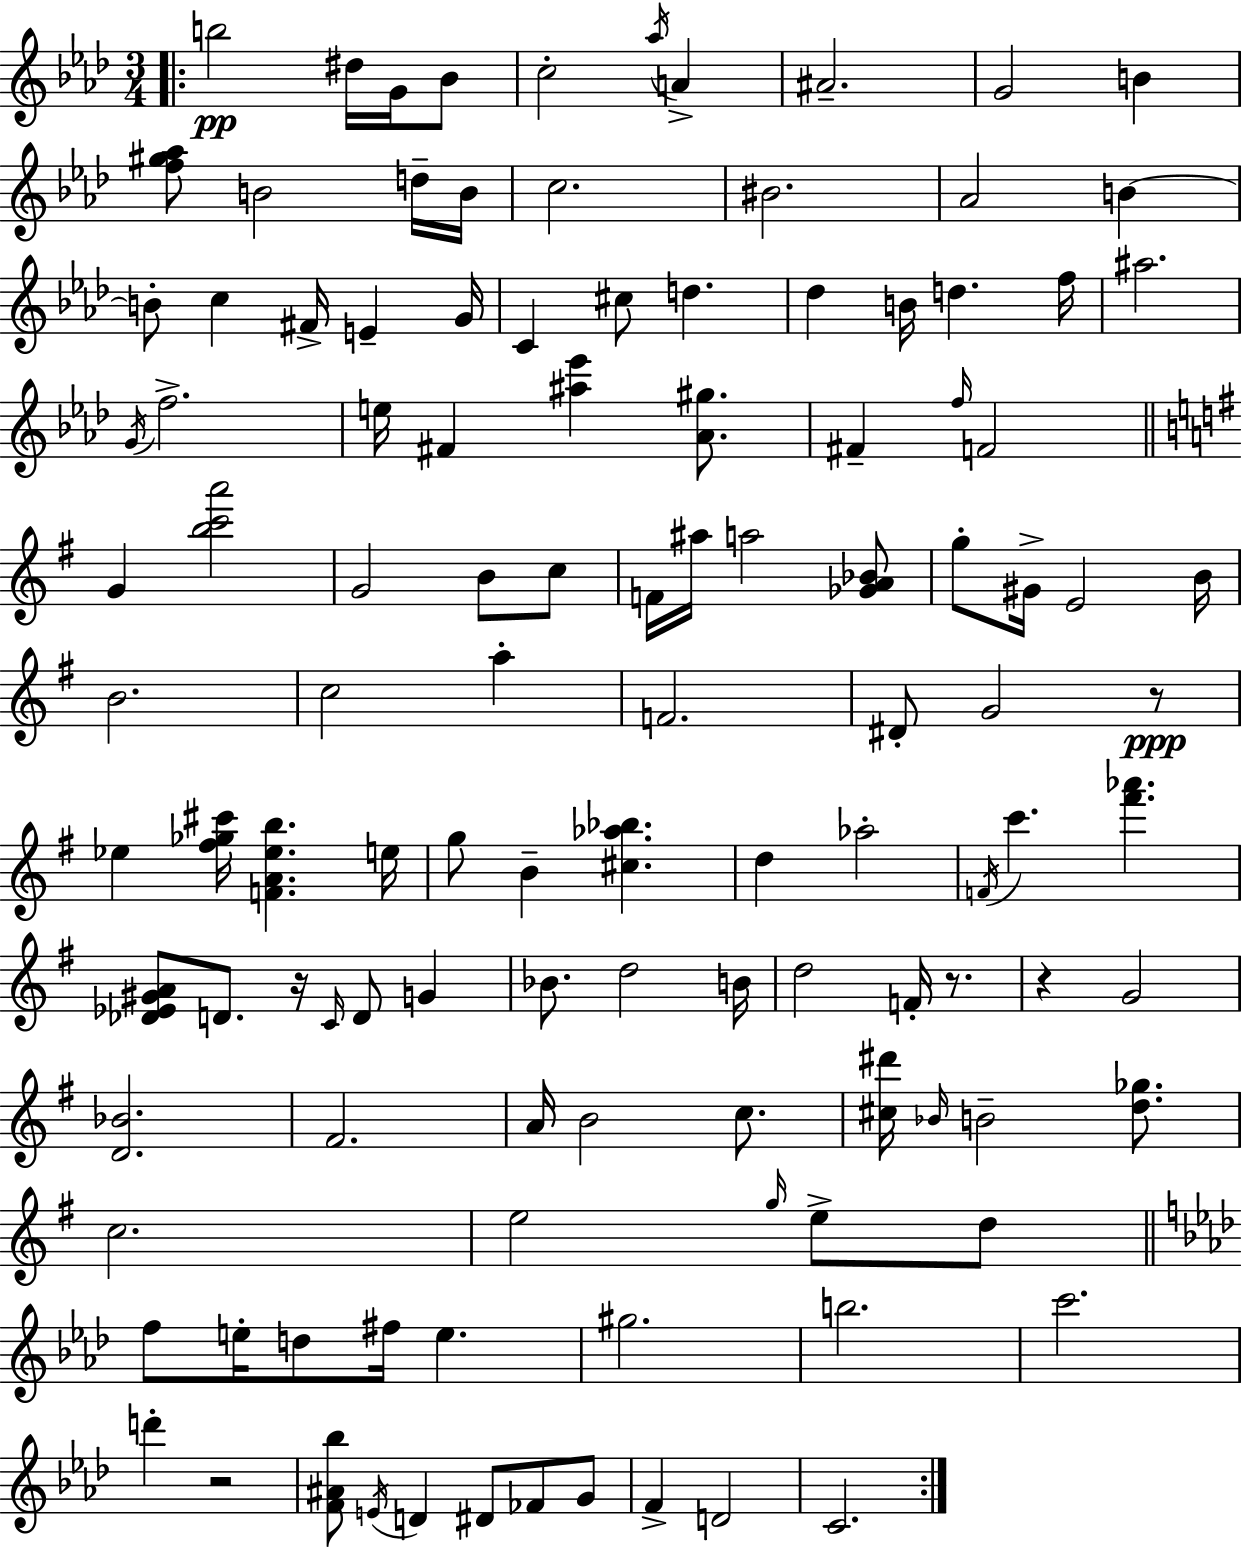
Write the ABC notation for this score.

X:1
T:
M:3/4
L:1/8
K:Ab
|: !pp!=b4 ^d/2 G/2 _B | .c4 {/a/2} !accent!=A2 | !tenuto!^A6 | G4 =B2 |
[f^ga] =B4 !tenuto!=d/2 =B/2 | c6 | ^B6 | A4 =B2- |
.=B c2 !accent!^F/2 !tenuto!=E2 G/2 | C2 ^c =d3 | d2 =B/2 =d3 f/2 | ^a6 |
{/G/2} !accent!f6 | =e/2 ^F2 [^a_e']2 [_A^g]3/2 | !tenuto!^F2 {=f/2} =F4 ||
K:Em
G2 [bc'a']4 | G4 B c | =F/2 ^a/2 =a4 [_G=A_B] | .g !accent!^G/2 E4 B/2 |
B6 | c4 .a2 | =F6 | .^D G4 !ppp!z |
_e2 [f_g^c']/2 [=FA_eb]3 =e/2 | g !tenuto!B2 [^c_a_b]3 | d2 ._a4 | {/=F/2} c'3 [^f'_a']3 |
[_D_E^GA] =D3/2 z/2 {C/2} =D =G2 | _B3/2 d4 =B/2 | d4 .=F/2 z3/2 | z2 G4 |
[D_B]6 | F6 | A/2 B4 c3/2 | [^c^d']/2 {_B/2} !tenuto!=B4 [=d_g]3/2 |
c6 | e4 {g/2} !accent!e d ||
K:Ab
f .=e/2 =d ^f/2 =e3 | ^g6 | =b6 | c'6 |
.=d'2 z4 | [F^Ab] {/=E/2} =D2 ^D _F G | !accent!F2 =D4 | C6 :|